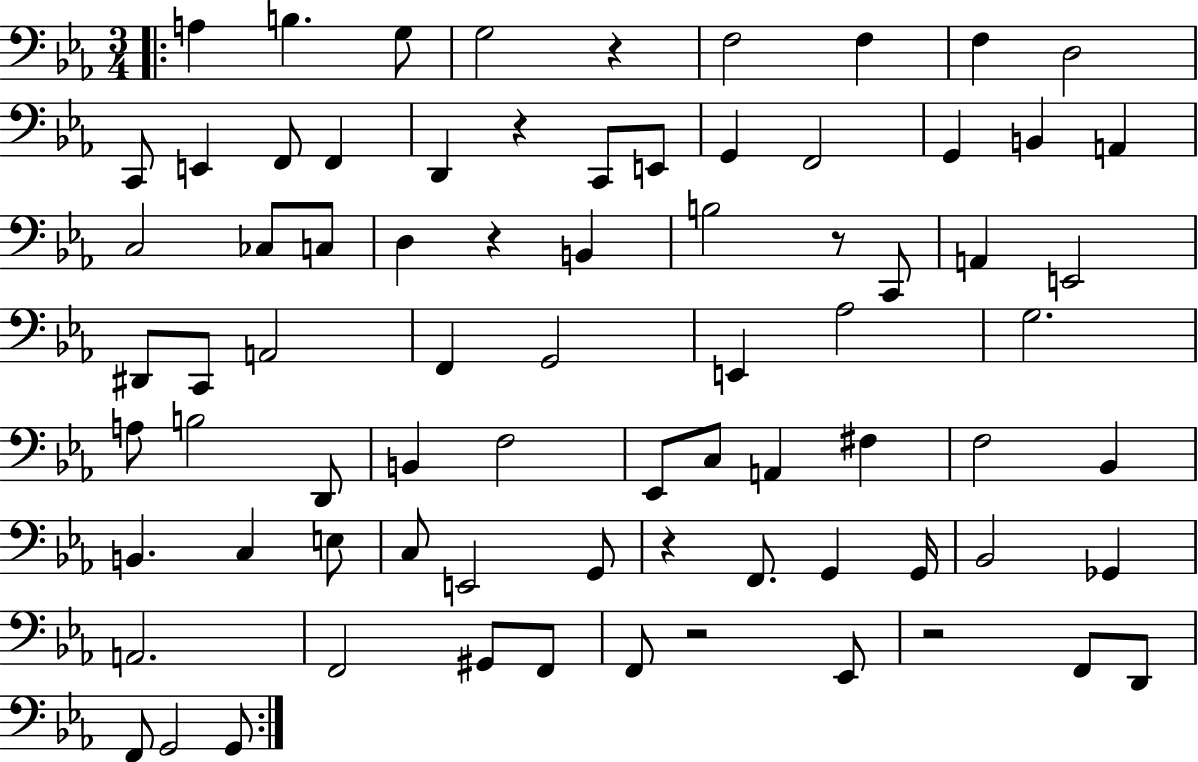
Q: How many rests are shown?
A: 7